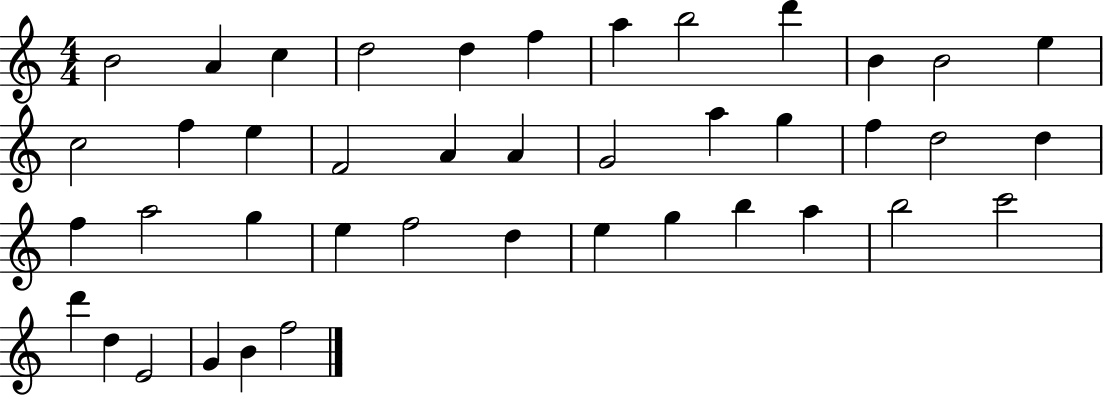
{
  \clef treble
  \numericTimeSignature
  \time 4/4
  \key c \major
  b'2 a'4 c''4 | d''2 d''4 f''4 | a''4 b''2 d'''4 | b'4 b'2 e''4 | \break c''2 f''4 e''4 | f'2 a'4 a'4 | g'2 a''4 g''4 | f''4 d''2 d''4 | \break f''4 a''2 g''4 | e''4 f''2 d''4 | e''4 g''4 b''4 a''4 | b''2 c'''2 | \break d'''4 d''4 e'2 | g'4 b'4 f''2 | \bar "|."
}